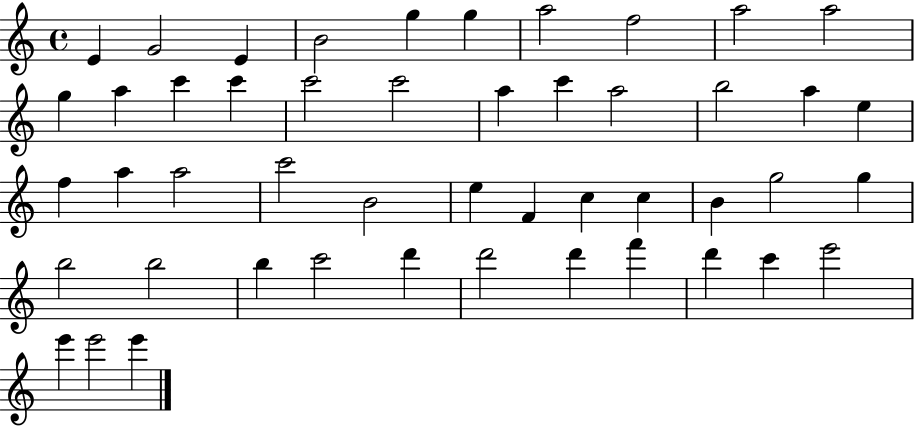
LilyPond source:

{
  \clef treble
  \time 4/4
  \defaultTimeSignature
  \key c \major
  e'4 g'2 e'4 | b'2 g''4 g''4 | a''2 f''2 | a''2 a''2 | \break g''4 a''4 c'''4 c'''4 | c'''2 c'''2 | a''4 c'''4 a''2 | b''2 a''4 e''4 | \break f''4 a''4 a''2 | c'''2 b'2 | e''4 f'4 c''4 c''4 | b'4 g''2 g''4 | \break b''2 b''2 | b''4 c'''2 d'''4 | d'''2 d'''4 f'''4 | d'''4 c'''4 e'''2 | \break e'''4 e'''2 e'''4 | \bar "|."
}